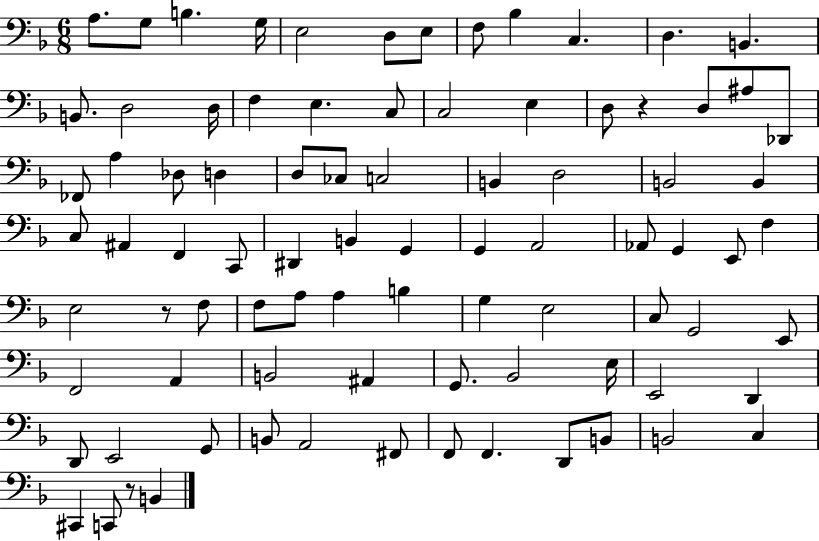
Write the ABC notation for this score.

X:1
T:
M:6/8
L:1/8
K:F clef=bass
A,3/2 G, =B,3 G,/2 | E,4 D, E, | F, B,2 C,3 | D,3 =B,,3 |
=B,,3/2 D,4 D,/2 | F,2 E,3 C, | C,4 E,2 | D, z2 D, ^A, _D,, |
_F,, A,2 _D, =D,2 | D, _C, =C,4 | =B,,2 D,4 | =B,,4 =B,,2 |
C, ^A,,2 F,,2 C,, | ^D,,2 =B,,2 G,,2 | G,,2 A,,4 | _A,, G,,2 E,, F,2 |
E,4 z F, | F, A, A,2 =B,2 | G,2 E,4 | C, G,,4 E,, |
F,,4 A,,2 | =B,,4 ^A,,2 | G,,3/2 B,,4 E,/2 | E,,4 D,,2 |
D,, E,,4 G,, | =B,, A,,4 ^F,, | F,, F,,3 D,, =B,, | =B,,4 C,2 |
^C,,2 =C,, z =B,,2 |]